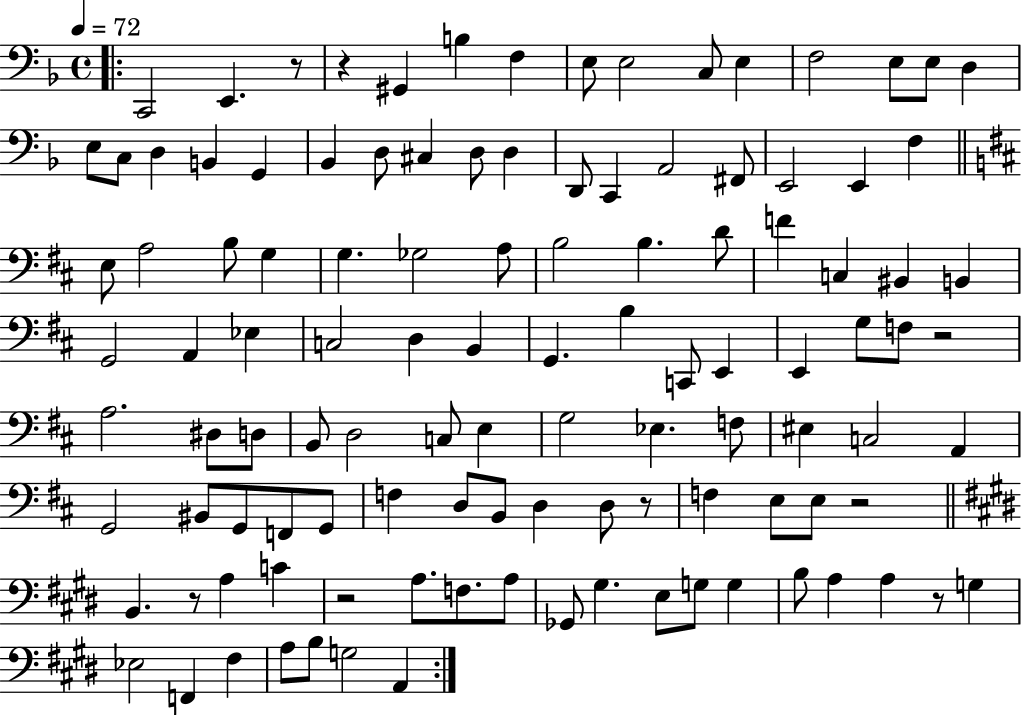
{
  \clef bass
  \time 4/4
  \defaultTimeSignature
  \key f \major
  \tempo 4 = 72
  \repeat volta 2 { \bar ".|:" c,2 e,4. r8 | r4 gis,4 b4 f4 | e8 e2 c8 e4 | f2 e8 e8 d4 | \break e8 c8 d4 b,4 g,4 | bes,4 d8 cis4 d8 d4 | d,8 c,4 a,2 fis,8 | e,2 e,4 f4 | \break \bar "||" \break \key d \major e8 a2 b8 g4 | g4. ges2 a8 | b2 b4. d'8 | f'4 c4 bis,4 b,4 | \break g,2 a,4 ees4 | c2 d4 b,4 | g,4. b4 c,8 e,4 | e,4 g8 f8 r2 | \break a2. dis8 d8 | b,8 d2 c8 e4 | g2 ees4. f8 | eis4 c2 a,4 | \break g,2 bis,8 g,8 f,8 g,8 | f4 d8 b,8 d4 d8 r8 | f4 e8 e8 r2 | \bar "||" \break \key e \major b,4. r8 a4 c'4 | r2 a8. f8. a8 | ges,8 gis4. e8 g8 g4 | b8 a4 a4 r8 g4 | \break ees2 f,4 fis4 | a8 b8 g2 a,4 | }
}